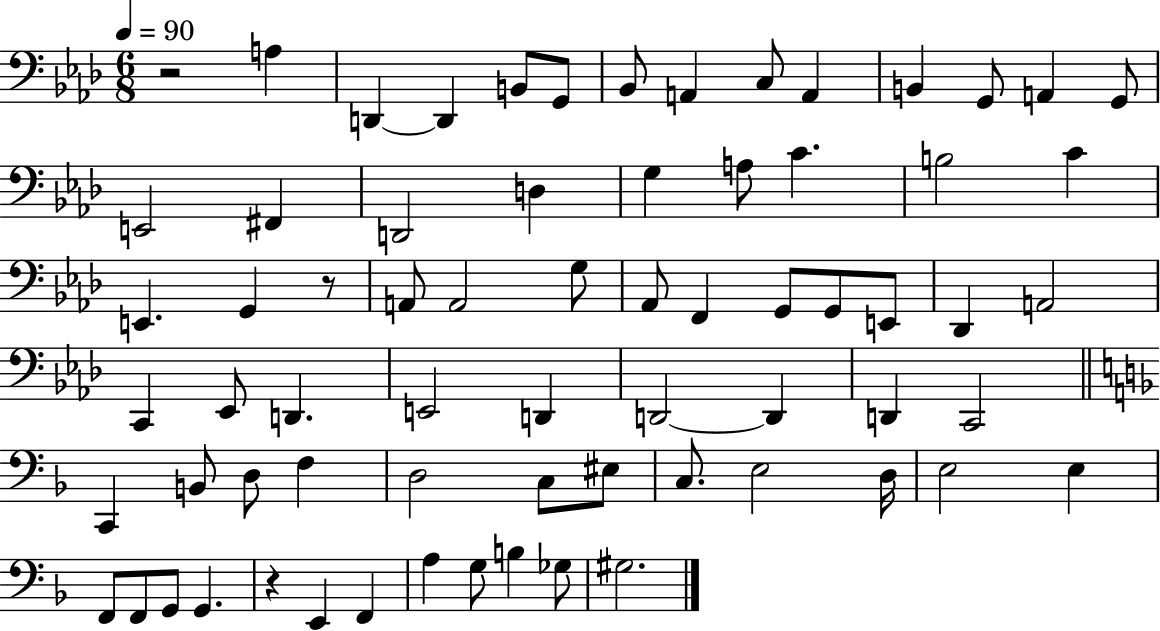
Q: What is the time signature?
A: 6/8